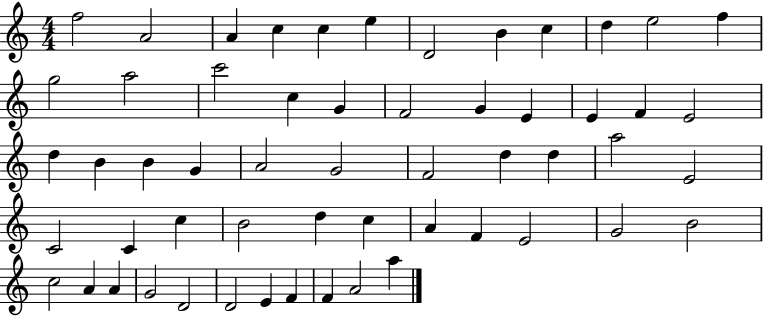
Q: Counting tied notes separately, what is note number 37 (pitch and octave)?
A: C5